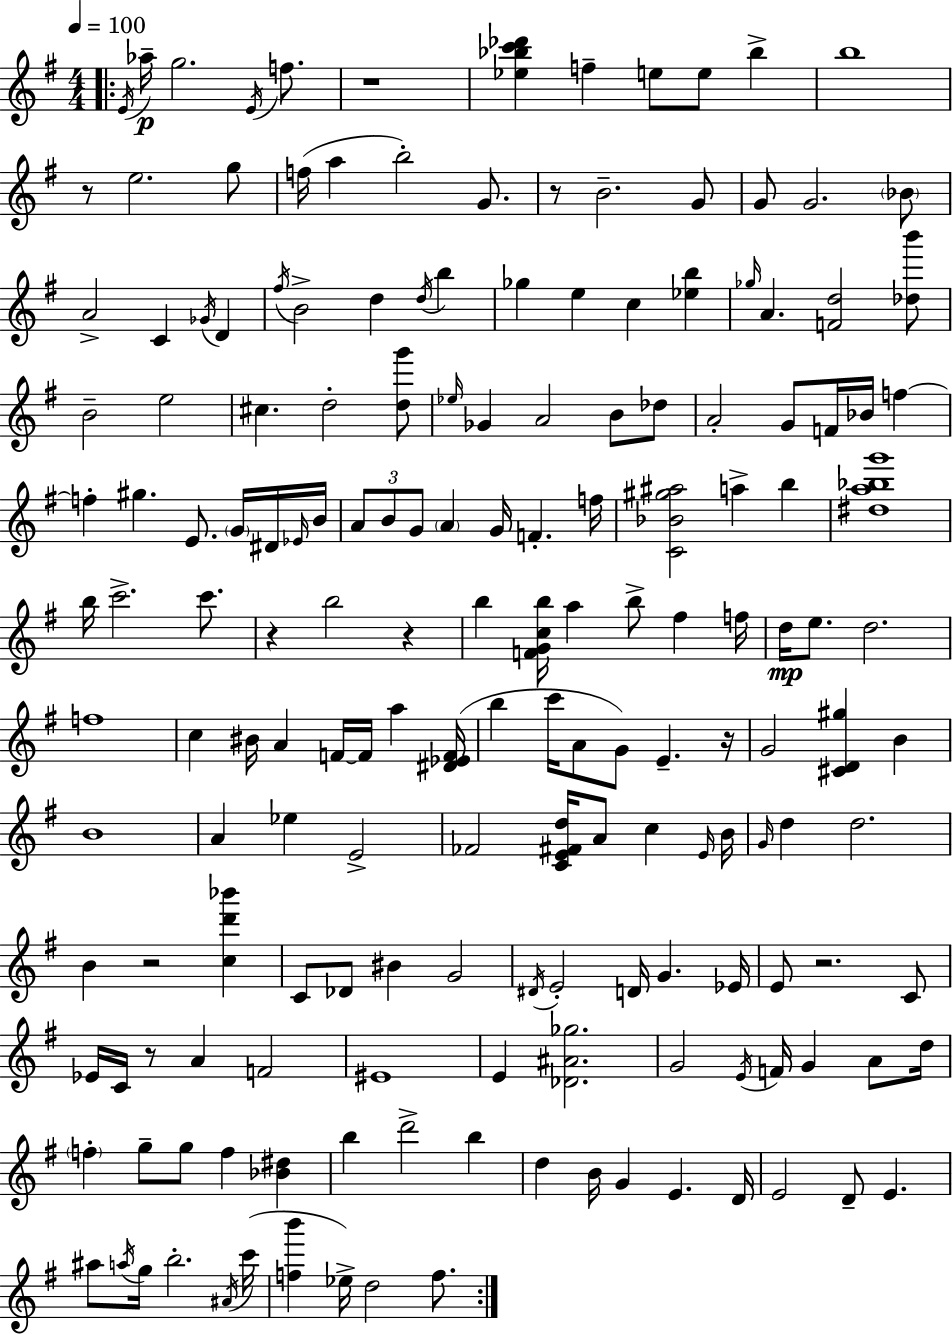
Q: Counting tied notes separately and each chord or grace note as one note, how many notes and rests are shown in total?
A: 175